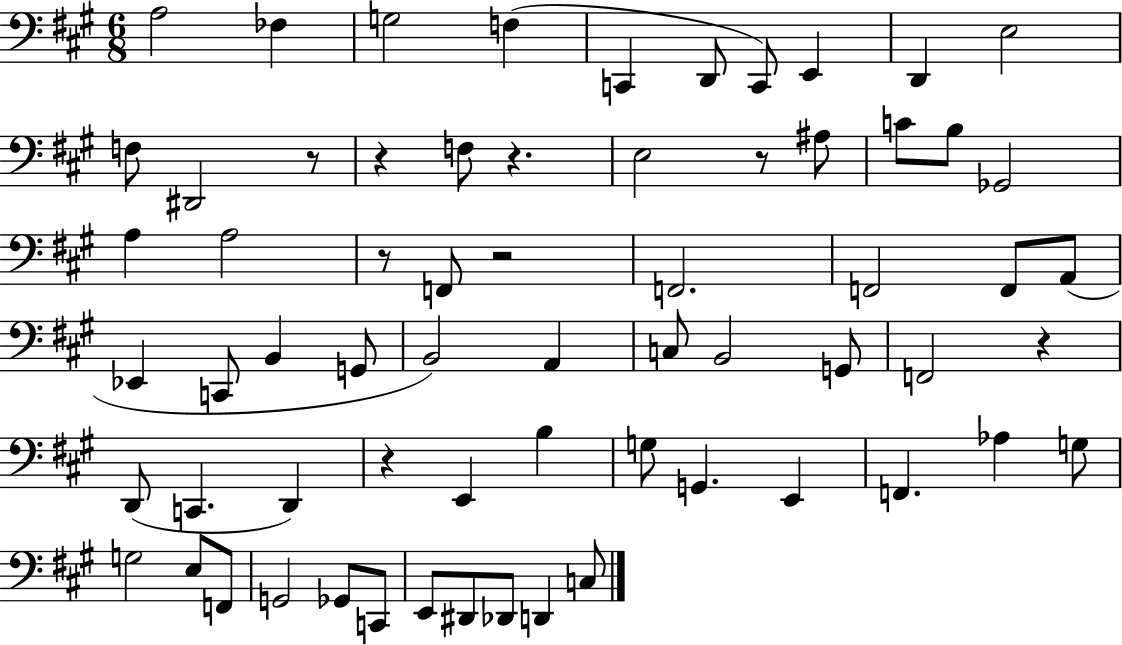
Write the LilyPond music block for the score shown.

{
  \clef bass
  \numericTimeSignature
  \time 6/8
  \key a \major
  a2 fes4 | g2 f4( | c,4 d,8 c,8) e,4 | d,4 e2 | \break f8 dis,2 r8 | r4 f8 r4. | e2 r8 ais8 | c'8 b8 ges,2 | \break a4 a2 | r8 f,8 r2 | f,2. | f,2 f,8 a,8( | \break ees,4 c,8 b,4 g,8 | b,2) a,4 | c8 b,2 g,8 | f,2 r4 | \break d,8( c,4. d,4) | r4 e,4 b4 | g8 g,4. e,4 | f,4. aes4 g8 | \break g2 e8 f,8 | g,2 ges,8 c,8 | e,8 dis,8 des,8 d,4 c8 | \bar "|."
}